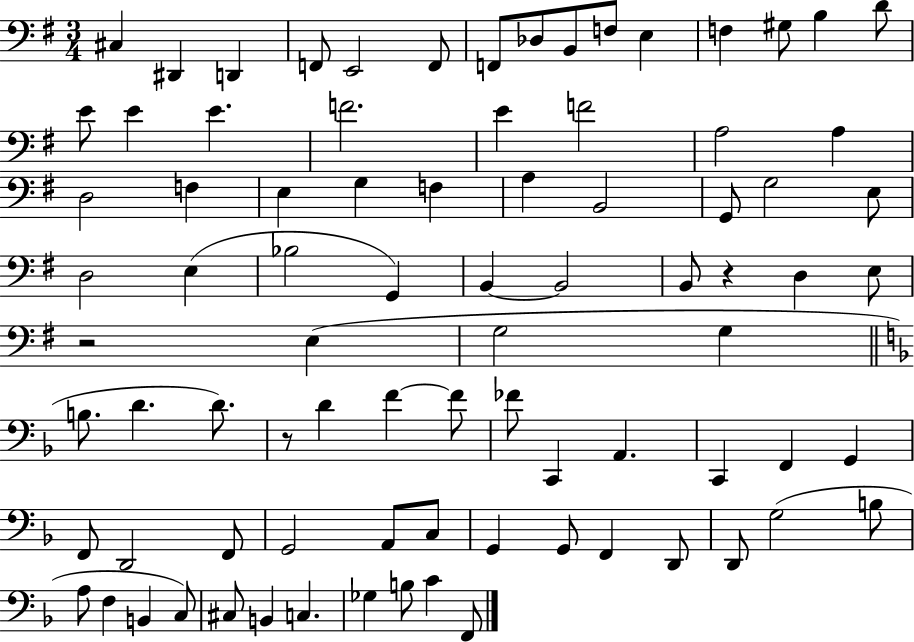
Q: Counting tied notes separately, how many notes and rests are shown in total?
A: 84